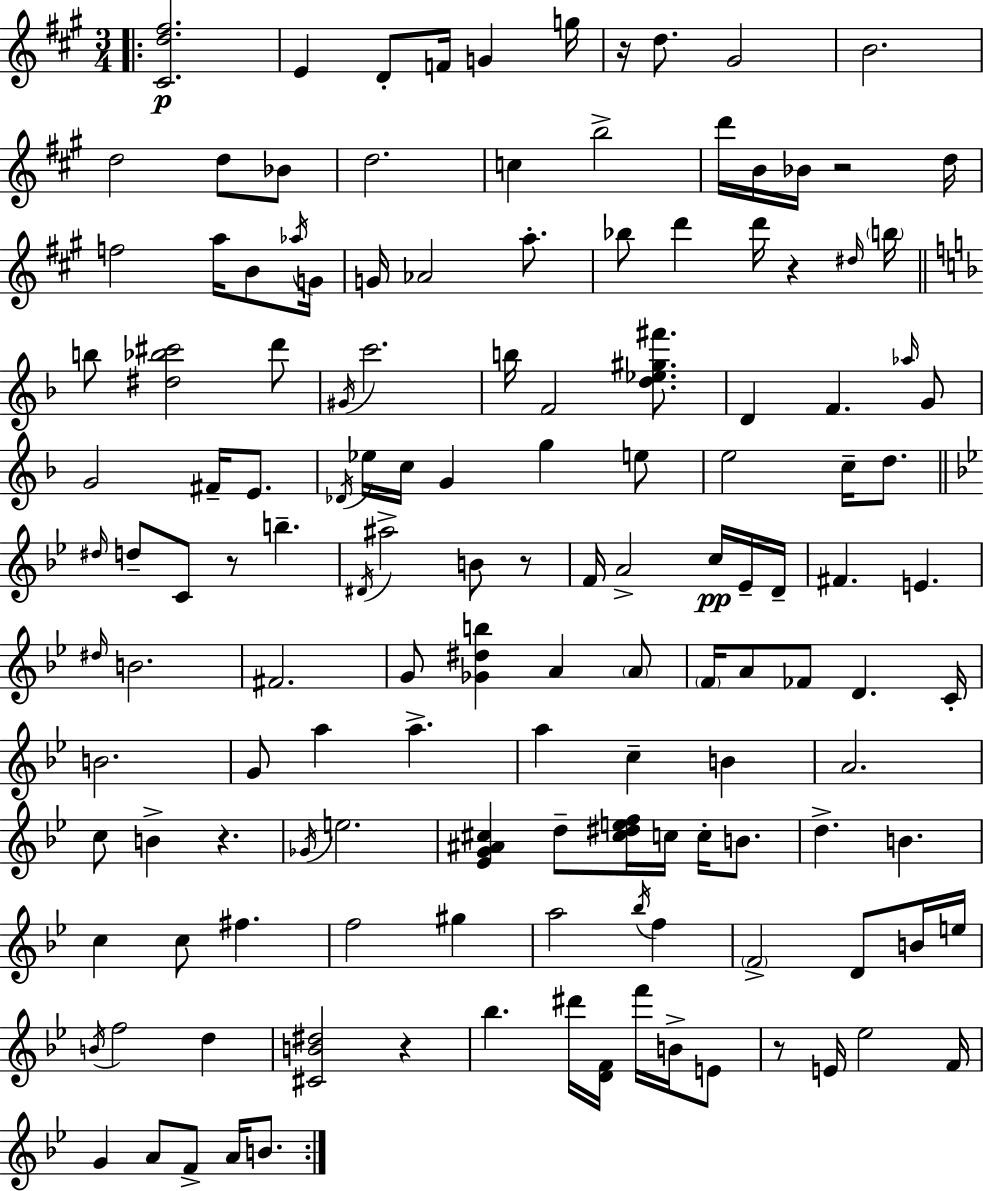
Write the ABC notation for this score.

X:1
T:
M:3/4
L:1/8
K:A
|: !p![Cdf]6 | E2 .D =F/2 =G2 =g/2 | z/2 d3/2 G4 | B6 |
d4 d _B | d6 | =c2 !accent!b4 | d'/2 B/2 _B/2 z4 d/2 |
=f4 a/2 B {/_a/2} =G/2 | =G/2 _A4 .=a3/2 | _b d'2 d'/2 z2 {^d/2} =b/2 ||
K:Dm
=b [^d_b^c']4 =d' | {/^G/2} c'6 | =b/2 F4 [d_e^g^f']3/2 | D2 F3 {_a/2} G |
G4 !tenuto!^F/2 E3/2 | {/_D/2} _e/2 c/2 G2 g2 =e | e4 !tenuto!c/2 d3/2 ||
K:Bb
{^d/2} !tenuto!=d C z !tenuto!=b3 | {/^D/2} !accent!^a4 =B z | F/2 !accent!A4 !pp!c/2 !tenuto!E/2 !tenuto!D/2 | ^F3 =E3 |
{^d/2} =B6 | ^F6 | G [_G^d=b]2 A2 A | F/2 A _F D3 .C/2 |
=B6 | G a2 !accent!a3 | a2 !tenuto!c2 =B2 | A6 |
c !accent!=B2 z3 | {/_G/2} =e6 | [EG^A^c]2 !tenuto!d [^c^d=ef]/2 =c/2 .=c/2 =B3/2 | !accent!d3 =B3 |
c2 c ^f3 | f4 ^g2 | a4 {/b/2} f2 | !accent!F4 D =B/2 =e/2 |
{/=B/2} f4 d2 | [^C=B^d]4 z2 | b3 ^d'/2 [=DF]/2 f'/2 !accent!=B/2 =E | z =E/2 _e4 F/2 |
G2 A !accent!F A/2 =B3/2 :|